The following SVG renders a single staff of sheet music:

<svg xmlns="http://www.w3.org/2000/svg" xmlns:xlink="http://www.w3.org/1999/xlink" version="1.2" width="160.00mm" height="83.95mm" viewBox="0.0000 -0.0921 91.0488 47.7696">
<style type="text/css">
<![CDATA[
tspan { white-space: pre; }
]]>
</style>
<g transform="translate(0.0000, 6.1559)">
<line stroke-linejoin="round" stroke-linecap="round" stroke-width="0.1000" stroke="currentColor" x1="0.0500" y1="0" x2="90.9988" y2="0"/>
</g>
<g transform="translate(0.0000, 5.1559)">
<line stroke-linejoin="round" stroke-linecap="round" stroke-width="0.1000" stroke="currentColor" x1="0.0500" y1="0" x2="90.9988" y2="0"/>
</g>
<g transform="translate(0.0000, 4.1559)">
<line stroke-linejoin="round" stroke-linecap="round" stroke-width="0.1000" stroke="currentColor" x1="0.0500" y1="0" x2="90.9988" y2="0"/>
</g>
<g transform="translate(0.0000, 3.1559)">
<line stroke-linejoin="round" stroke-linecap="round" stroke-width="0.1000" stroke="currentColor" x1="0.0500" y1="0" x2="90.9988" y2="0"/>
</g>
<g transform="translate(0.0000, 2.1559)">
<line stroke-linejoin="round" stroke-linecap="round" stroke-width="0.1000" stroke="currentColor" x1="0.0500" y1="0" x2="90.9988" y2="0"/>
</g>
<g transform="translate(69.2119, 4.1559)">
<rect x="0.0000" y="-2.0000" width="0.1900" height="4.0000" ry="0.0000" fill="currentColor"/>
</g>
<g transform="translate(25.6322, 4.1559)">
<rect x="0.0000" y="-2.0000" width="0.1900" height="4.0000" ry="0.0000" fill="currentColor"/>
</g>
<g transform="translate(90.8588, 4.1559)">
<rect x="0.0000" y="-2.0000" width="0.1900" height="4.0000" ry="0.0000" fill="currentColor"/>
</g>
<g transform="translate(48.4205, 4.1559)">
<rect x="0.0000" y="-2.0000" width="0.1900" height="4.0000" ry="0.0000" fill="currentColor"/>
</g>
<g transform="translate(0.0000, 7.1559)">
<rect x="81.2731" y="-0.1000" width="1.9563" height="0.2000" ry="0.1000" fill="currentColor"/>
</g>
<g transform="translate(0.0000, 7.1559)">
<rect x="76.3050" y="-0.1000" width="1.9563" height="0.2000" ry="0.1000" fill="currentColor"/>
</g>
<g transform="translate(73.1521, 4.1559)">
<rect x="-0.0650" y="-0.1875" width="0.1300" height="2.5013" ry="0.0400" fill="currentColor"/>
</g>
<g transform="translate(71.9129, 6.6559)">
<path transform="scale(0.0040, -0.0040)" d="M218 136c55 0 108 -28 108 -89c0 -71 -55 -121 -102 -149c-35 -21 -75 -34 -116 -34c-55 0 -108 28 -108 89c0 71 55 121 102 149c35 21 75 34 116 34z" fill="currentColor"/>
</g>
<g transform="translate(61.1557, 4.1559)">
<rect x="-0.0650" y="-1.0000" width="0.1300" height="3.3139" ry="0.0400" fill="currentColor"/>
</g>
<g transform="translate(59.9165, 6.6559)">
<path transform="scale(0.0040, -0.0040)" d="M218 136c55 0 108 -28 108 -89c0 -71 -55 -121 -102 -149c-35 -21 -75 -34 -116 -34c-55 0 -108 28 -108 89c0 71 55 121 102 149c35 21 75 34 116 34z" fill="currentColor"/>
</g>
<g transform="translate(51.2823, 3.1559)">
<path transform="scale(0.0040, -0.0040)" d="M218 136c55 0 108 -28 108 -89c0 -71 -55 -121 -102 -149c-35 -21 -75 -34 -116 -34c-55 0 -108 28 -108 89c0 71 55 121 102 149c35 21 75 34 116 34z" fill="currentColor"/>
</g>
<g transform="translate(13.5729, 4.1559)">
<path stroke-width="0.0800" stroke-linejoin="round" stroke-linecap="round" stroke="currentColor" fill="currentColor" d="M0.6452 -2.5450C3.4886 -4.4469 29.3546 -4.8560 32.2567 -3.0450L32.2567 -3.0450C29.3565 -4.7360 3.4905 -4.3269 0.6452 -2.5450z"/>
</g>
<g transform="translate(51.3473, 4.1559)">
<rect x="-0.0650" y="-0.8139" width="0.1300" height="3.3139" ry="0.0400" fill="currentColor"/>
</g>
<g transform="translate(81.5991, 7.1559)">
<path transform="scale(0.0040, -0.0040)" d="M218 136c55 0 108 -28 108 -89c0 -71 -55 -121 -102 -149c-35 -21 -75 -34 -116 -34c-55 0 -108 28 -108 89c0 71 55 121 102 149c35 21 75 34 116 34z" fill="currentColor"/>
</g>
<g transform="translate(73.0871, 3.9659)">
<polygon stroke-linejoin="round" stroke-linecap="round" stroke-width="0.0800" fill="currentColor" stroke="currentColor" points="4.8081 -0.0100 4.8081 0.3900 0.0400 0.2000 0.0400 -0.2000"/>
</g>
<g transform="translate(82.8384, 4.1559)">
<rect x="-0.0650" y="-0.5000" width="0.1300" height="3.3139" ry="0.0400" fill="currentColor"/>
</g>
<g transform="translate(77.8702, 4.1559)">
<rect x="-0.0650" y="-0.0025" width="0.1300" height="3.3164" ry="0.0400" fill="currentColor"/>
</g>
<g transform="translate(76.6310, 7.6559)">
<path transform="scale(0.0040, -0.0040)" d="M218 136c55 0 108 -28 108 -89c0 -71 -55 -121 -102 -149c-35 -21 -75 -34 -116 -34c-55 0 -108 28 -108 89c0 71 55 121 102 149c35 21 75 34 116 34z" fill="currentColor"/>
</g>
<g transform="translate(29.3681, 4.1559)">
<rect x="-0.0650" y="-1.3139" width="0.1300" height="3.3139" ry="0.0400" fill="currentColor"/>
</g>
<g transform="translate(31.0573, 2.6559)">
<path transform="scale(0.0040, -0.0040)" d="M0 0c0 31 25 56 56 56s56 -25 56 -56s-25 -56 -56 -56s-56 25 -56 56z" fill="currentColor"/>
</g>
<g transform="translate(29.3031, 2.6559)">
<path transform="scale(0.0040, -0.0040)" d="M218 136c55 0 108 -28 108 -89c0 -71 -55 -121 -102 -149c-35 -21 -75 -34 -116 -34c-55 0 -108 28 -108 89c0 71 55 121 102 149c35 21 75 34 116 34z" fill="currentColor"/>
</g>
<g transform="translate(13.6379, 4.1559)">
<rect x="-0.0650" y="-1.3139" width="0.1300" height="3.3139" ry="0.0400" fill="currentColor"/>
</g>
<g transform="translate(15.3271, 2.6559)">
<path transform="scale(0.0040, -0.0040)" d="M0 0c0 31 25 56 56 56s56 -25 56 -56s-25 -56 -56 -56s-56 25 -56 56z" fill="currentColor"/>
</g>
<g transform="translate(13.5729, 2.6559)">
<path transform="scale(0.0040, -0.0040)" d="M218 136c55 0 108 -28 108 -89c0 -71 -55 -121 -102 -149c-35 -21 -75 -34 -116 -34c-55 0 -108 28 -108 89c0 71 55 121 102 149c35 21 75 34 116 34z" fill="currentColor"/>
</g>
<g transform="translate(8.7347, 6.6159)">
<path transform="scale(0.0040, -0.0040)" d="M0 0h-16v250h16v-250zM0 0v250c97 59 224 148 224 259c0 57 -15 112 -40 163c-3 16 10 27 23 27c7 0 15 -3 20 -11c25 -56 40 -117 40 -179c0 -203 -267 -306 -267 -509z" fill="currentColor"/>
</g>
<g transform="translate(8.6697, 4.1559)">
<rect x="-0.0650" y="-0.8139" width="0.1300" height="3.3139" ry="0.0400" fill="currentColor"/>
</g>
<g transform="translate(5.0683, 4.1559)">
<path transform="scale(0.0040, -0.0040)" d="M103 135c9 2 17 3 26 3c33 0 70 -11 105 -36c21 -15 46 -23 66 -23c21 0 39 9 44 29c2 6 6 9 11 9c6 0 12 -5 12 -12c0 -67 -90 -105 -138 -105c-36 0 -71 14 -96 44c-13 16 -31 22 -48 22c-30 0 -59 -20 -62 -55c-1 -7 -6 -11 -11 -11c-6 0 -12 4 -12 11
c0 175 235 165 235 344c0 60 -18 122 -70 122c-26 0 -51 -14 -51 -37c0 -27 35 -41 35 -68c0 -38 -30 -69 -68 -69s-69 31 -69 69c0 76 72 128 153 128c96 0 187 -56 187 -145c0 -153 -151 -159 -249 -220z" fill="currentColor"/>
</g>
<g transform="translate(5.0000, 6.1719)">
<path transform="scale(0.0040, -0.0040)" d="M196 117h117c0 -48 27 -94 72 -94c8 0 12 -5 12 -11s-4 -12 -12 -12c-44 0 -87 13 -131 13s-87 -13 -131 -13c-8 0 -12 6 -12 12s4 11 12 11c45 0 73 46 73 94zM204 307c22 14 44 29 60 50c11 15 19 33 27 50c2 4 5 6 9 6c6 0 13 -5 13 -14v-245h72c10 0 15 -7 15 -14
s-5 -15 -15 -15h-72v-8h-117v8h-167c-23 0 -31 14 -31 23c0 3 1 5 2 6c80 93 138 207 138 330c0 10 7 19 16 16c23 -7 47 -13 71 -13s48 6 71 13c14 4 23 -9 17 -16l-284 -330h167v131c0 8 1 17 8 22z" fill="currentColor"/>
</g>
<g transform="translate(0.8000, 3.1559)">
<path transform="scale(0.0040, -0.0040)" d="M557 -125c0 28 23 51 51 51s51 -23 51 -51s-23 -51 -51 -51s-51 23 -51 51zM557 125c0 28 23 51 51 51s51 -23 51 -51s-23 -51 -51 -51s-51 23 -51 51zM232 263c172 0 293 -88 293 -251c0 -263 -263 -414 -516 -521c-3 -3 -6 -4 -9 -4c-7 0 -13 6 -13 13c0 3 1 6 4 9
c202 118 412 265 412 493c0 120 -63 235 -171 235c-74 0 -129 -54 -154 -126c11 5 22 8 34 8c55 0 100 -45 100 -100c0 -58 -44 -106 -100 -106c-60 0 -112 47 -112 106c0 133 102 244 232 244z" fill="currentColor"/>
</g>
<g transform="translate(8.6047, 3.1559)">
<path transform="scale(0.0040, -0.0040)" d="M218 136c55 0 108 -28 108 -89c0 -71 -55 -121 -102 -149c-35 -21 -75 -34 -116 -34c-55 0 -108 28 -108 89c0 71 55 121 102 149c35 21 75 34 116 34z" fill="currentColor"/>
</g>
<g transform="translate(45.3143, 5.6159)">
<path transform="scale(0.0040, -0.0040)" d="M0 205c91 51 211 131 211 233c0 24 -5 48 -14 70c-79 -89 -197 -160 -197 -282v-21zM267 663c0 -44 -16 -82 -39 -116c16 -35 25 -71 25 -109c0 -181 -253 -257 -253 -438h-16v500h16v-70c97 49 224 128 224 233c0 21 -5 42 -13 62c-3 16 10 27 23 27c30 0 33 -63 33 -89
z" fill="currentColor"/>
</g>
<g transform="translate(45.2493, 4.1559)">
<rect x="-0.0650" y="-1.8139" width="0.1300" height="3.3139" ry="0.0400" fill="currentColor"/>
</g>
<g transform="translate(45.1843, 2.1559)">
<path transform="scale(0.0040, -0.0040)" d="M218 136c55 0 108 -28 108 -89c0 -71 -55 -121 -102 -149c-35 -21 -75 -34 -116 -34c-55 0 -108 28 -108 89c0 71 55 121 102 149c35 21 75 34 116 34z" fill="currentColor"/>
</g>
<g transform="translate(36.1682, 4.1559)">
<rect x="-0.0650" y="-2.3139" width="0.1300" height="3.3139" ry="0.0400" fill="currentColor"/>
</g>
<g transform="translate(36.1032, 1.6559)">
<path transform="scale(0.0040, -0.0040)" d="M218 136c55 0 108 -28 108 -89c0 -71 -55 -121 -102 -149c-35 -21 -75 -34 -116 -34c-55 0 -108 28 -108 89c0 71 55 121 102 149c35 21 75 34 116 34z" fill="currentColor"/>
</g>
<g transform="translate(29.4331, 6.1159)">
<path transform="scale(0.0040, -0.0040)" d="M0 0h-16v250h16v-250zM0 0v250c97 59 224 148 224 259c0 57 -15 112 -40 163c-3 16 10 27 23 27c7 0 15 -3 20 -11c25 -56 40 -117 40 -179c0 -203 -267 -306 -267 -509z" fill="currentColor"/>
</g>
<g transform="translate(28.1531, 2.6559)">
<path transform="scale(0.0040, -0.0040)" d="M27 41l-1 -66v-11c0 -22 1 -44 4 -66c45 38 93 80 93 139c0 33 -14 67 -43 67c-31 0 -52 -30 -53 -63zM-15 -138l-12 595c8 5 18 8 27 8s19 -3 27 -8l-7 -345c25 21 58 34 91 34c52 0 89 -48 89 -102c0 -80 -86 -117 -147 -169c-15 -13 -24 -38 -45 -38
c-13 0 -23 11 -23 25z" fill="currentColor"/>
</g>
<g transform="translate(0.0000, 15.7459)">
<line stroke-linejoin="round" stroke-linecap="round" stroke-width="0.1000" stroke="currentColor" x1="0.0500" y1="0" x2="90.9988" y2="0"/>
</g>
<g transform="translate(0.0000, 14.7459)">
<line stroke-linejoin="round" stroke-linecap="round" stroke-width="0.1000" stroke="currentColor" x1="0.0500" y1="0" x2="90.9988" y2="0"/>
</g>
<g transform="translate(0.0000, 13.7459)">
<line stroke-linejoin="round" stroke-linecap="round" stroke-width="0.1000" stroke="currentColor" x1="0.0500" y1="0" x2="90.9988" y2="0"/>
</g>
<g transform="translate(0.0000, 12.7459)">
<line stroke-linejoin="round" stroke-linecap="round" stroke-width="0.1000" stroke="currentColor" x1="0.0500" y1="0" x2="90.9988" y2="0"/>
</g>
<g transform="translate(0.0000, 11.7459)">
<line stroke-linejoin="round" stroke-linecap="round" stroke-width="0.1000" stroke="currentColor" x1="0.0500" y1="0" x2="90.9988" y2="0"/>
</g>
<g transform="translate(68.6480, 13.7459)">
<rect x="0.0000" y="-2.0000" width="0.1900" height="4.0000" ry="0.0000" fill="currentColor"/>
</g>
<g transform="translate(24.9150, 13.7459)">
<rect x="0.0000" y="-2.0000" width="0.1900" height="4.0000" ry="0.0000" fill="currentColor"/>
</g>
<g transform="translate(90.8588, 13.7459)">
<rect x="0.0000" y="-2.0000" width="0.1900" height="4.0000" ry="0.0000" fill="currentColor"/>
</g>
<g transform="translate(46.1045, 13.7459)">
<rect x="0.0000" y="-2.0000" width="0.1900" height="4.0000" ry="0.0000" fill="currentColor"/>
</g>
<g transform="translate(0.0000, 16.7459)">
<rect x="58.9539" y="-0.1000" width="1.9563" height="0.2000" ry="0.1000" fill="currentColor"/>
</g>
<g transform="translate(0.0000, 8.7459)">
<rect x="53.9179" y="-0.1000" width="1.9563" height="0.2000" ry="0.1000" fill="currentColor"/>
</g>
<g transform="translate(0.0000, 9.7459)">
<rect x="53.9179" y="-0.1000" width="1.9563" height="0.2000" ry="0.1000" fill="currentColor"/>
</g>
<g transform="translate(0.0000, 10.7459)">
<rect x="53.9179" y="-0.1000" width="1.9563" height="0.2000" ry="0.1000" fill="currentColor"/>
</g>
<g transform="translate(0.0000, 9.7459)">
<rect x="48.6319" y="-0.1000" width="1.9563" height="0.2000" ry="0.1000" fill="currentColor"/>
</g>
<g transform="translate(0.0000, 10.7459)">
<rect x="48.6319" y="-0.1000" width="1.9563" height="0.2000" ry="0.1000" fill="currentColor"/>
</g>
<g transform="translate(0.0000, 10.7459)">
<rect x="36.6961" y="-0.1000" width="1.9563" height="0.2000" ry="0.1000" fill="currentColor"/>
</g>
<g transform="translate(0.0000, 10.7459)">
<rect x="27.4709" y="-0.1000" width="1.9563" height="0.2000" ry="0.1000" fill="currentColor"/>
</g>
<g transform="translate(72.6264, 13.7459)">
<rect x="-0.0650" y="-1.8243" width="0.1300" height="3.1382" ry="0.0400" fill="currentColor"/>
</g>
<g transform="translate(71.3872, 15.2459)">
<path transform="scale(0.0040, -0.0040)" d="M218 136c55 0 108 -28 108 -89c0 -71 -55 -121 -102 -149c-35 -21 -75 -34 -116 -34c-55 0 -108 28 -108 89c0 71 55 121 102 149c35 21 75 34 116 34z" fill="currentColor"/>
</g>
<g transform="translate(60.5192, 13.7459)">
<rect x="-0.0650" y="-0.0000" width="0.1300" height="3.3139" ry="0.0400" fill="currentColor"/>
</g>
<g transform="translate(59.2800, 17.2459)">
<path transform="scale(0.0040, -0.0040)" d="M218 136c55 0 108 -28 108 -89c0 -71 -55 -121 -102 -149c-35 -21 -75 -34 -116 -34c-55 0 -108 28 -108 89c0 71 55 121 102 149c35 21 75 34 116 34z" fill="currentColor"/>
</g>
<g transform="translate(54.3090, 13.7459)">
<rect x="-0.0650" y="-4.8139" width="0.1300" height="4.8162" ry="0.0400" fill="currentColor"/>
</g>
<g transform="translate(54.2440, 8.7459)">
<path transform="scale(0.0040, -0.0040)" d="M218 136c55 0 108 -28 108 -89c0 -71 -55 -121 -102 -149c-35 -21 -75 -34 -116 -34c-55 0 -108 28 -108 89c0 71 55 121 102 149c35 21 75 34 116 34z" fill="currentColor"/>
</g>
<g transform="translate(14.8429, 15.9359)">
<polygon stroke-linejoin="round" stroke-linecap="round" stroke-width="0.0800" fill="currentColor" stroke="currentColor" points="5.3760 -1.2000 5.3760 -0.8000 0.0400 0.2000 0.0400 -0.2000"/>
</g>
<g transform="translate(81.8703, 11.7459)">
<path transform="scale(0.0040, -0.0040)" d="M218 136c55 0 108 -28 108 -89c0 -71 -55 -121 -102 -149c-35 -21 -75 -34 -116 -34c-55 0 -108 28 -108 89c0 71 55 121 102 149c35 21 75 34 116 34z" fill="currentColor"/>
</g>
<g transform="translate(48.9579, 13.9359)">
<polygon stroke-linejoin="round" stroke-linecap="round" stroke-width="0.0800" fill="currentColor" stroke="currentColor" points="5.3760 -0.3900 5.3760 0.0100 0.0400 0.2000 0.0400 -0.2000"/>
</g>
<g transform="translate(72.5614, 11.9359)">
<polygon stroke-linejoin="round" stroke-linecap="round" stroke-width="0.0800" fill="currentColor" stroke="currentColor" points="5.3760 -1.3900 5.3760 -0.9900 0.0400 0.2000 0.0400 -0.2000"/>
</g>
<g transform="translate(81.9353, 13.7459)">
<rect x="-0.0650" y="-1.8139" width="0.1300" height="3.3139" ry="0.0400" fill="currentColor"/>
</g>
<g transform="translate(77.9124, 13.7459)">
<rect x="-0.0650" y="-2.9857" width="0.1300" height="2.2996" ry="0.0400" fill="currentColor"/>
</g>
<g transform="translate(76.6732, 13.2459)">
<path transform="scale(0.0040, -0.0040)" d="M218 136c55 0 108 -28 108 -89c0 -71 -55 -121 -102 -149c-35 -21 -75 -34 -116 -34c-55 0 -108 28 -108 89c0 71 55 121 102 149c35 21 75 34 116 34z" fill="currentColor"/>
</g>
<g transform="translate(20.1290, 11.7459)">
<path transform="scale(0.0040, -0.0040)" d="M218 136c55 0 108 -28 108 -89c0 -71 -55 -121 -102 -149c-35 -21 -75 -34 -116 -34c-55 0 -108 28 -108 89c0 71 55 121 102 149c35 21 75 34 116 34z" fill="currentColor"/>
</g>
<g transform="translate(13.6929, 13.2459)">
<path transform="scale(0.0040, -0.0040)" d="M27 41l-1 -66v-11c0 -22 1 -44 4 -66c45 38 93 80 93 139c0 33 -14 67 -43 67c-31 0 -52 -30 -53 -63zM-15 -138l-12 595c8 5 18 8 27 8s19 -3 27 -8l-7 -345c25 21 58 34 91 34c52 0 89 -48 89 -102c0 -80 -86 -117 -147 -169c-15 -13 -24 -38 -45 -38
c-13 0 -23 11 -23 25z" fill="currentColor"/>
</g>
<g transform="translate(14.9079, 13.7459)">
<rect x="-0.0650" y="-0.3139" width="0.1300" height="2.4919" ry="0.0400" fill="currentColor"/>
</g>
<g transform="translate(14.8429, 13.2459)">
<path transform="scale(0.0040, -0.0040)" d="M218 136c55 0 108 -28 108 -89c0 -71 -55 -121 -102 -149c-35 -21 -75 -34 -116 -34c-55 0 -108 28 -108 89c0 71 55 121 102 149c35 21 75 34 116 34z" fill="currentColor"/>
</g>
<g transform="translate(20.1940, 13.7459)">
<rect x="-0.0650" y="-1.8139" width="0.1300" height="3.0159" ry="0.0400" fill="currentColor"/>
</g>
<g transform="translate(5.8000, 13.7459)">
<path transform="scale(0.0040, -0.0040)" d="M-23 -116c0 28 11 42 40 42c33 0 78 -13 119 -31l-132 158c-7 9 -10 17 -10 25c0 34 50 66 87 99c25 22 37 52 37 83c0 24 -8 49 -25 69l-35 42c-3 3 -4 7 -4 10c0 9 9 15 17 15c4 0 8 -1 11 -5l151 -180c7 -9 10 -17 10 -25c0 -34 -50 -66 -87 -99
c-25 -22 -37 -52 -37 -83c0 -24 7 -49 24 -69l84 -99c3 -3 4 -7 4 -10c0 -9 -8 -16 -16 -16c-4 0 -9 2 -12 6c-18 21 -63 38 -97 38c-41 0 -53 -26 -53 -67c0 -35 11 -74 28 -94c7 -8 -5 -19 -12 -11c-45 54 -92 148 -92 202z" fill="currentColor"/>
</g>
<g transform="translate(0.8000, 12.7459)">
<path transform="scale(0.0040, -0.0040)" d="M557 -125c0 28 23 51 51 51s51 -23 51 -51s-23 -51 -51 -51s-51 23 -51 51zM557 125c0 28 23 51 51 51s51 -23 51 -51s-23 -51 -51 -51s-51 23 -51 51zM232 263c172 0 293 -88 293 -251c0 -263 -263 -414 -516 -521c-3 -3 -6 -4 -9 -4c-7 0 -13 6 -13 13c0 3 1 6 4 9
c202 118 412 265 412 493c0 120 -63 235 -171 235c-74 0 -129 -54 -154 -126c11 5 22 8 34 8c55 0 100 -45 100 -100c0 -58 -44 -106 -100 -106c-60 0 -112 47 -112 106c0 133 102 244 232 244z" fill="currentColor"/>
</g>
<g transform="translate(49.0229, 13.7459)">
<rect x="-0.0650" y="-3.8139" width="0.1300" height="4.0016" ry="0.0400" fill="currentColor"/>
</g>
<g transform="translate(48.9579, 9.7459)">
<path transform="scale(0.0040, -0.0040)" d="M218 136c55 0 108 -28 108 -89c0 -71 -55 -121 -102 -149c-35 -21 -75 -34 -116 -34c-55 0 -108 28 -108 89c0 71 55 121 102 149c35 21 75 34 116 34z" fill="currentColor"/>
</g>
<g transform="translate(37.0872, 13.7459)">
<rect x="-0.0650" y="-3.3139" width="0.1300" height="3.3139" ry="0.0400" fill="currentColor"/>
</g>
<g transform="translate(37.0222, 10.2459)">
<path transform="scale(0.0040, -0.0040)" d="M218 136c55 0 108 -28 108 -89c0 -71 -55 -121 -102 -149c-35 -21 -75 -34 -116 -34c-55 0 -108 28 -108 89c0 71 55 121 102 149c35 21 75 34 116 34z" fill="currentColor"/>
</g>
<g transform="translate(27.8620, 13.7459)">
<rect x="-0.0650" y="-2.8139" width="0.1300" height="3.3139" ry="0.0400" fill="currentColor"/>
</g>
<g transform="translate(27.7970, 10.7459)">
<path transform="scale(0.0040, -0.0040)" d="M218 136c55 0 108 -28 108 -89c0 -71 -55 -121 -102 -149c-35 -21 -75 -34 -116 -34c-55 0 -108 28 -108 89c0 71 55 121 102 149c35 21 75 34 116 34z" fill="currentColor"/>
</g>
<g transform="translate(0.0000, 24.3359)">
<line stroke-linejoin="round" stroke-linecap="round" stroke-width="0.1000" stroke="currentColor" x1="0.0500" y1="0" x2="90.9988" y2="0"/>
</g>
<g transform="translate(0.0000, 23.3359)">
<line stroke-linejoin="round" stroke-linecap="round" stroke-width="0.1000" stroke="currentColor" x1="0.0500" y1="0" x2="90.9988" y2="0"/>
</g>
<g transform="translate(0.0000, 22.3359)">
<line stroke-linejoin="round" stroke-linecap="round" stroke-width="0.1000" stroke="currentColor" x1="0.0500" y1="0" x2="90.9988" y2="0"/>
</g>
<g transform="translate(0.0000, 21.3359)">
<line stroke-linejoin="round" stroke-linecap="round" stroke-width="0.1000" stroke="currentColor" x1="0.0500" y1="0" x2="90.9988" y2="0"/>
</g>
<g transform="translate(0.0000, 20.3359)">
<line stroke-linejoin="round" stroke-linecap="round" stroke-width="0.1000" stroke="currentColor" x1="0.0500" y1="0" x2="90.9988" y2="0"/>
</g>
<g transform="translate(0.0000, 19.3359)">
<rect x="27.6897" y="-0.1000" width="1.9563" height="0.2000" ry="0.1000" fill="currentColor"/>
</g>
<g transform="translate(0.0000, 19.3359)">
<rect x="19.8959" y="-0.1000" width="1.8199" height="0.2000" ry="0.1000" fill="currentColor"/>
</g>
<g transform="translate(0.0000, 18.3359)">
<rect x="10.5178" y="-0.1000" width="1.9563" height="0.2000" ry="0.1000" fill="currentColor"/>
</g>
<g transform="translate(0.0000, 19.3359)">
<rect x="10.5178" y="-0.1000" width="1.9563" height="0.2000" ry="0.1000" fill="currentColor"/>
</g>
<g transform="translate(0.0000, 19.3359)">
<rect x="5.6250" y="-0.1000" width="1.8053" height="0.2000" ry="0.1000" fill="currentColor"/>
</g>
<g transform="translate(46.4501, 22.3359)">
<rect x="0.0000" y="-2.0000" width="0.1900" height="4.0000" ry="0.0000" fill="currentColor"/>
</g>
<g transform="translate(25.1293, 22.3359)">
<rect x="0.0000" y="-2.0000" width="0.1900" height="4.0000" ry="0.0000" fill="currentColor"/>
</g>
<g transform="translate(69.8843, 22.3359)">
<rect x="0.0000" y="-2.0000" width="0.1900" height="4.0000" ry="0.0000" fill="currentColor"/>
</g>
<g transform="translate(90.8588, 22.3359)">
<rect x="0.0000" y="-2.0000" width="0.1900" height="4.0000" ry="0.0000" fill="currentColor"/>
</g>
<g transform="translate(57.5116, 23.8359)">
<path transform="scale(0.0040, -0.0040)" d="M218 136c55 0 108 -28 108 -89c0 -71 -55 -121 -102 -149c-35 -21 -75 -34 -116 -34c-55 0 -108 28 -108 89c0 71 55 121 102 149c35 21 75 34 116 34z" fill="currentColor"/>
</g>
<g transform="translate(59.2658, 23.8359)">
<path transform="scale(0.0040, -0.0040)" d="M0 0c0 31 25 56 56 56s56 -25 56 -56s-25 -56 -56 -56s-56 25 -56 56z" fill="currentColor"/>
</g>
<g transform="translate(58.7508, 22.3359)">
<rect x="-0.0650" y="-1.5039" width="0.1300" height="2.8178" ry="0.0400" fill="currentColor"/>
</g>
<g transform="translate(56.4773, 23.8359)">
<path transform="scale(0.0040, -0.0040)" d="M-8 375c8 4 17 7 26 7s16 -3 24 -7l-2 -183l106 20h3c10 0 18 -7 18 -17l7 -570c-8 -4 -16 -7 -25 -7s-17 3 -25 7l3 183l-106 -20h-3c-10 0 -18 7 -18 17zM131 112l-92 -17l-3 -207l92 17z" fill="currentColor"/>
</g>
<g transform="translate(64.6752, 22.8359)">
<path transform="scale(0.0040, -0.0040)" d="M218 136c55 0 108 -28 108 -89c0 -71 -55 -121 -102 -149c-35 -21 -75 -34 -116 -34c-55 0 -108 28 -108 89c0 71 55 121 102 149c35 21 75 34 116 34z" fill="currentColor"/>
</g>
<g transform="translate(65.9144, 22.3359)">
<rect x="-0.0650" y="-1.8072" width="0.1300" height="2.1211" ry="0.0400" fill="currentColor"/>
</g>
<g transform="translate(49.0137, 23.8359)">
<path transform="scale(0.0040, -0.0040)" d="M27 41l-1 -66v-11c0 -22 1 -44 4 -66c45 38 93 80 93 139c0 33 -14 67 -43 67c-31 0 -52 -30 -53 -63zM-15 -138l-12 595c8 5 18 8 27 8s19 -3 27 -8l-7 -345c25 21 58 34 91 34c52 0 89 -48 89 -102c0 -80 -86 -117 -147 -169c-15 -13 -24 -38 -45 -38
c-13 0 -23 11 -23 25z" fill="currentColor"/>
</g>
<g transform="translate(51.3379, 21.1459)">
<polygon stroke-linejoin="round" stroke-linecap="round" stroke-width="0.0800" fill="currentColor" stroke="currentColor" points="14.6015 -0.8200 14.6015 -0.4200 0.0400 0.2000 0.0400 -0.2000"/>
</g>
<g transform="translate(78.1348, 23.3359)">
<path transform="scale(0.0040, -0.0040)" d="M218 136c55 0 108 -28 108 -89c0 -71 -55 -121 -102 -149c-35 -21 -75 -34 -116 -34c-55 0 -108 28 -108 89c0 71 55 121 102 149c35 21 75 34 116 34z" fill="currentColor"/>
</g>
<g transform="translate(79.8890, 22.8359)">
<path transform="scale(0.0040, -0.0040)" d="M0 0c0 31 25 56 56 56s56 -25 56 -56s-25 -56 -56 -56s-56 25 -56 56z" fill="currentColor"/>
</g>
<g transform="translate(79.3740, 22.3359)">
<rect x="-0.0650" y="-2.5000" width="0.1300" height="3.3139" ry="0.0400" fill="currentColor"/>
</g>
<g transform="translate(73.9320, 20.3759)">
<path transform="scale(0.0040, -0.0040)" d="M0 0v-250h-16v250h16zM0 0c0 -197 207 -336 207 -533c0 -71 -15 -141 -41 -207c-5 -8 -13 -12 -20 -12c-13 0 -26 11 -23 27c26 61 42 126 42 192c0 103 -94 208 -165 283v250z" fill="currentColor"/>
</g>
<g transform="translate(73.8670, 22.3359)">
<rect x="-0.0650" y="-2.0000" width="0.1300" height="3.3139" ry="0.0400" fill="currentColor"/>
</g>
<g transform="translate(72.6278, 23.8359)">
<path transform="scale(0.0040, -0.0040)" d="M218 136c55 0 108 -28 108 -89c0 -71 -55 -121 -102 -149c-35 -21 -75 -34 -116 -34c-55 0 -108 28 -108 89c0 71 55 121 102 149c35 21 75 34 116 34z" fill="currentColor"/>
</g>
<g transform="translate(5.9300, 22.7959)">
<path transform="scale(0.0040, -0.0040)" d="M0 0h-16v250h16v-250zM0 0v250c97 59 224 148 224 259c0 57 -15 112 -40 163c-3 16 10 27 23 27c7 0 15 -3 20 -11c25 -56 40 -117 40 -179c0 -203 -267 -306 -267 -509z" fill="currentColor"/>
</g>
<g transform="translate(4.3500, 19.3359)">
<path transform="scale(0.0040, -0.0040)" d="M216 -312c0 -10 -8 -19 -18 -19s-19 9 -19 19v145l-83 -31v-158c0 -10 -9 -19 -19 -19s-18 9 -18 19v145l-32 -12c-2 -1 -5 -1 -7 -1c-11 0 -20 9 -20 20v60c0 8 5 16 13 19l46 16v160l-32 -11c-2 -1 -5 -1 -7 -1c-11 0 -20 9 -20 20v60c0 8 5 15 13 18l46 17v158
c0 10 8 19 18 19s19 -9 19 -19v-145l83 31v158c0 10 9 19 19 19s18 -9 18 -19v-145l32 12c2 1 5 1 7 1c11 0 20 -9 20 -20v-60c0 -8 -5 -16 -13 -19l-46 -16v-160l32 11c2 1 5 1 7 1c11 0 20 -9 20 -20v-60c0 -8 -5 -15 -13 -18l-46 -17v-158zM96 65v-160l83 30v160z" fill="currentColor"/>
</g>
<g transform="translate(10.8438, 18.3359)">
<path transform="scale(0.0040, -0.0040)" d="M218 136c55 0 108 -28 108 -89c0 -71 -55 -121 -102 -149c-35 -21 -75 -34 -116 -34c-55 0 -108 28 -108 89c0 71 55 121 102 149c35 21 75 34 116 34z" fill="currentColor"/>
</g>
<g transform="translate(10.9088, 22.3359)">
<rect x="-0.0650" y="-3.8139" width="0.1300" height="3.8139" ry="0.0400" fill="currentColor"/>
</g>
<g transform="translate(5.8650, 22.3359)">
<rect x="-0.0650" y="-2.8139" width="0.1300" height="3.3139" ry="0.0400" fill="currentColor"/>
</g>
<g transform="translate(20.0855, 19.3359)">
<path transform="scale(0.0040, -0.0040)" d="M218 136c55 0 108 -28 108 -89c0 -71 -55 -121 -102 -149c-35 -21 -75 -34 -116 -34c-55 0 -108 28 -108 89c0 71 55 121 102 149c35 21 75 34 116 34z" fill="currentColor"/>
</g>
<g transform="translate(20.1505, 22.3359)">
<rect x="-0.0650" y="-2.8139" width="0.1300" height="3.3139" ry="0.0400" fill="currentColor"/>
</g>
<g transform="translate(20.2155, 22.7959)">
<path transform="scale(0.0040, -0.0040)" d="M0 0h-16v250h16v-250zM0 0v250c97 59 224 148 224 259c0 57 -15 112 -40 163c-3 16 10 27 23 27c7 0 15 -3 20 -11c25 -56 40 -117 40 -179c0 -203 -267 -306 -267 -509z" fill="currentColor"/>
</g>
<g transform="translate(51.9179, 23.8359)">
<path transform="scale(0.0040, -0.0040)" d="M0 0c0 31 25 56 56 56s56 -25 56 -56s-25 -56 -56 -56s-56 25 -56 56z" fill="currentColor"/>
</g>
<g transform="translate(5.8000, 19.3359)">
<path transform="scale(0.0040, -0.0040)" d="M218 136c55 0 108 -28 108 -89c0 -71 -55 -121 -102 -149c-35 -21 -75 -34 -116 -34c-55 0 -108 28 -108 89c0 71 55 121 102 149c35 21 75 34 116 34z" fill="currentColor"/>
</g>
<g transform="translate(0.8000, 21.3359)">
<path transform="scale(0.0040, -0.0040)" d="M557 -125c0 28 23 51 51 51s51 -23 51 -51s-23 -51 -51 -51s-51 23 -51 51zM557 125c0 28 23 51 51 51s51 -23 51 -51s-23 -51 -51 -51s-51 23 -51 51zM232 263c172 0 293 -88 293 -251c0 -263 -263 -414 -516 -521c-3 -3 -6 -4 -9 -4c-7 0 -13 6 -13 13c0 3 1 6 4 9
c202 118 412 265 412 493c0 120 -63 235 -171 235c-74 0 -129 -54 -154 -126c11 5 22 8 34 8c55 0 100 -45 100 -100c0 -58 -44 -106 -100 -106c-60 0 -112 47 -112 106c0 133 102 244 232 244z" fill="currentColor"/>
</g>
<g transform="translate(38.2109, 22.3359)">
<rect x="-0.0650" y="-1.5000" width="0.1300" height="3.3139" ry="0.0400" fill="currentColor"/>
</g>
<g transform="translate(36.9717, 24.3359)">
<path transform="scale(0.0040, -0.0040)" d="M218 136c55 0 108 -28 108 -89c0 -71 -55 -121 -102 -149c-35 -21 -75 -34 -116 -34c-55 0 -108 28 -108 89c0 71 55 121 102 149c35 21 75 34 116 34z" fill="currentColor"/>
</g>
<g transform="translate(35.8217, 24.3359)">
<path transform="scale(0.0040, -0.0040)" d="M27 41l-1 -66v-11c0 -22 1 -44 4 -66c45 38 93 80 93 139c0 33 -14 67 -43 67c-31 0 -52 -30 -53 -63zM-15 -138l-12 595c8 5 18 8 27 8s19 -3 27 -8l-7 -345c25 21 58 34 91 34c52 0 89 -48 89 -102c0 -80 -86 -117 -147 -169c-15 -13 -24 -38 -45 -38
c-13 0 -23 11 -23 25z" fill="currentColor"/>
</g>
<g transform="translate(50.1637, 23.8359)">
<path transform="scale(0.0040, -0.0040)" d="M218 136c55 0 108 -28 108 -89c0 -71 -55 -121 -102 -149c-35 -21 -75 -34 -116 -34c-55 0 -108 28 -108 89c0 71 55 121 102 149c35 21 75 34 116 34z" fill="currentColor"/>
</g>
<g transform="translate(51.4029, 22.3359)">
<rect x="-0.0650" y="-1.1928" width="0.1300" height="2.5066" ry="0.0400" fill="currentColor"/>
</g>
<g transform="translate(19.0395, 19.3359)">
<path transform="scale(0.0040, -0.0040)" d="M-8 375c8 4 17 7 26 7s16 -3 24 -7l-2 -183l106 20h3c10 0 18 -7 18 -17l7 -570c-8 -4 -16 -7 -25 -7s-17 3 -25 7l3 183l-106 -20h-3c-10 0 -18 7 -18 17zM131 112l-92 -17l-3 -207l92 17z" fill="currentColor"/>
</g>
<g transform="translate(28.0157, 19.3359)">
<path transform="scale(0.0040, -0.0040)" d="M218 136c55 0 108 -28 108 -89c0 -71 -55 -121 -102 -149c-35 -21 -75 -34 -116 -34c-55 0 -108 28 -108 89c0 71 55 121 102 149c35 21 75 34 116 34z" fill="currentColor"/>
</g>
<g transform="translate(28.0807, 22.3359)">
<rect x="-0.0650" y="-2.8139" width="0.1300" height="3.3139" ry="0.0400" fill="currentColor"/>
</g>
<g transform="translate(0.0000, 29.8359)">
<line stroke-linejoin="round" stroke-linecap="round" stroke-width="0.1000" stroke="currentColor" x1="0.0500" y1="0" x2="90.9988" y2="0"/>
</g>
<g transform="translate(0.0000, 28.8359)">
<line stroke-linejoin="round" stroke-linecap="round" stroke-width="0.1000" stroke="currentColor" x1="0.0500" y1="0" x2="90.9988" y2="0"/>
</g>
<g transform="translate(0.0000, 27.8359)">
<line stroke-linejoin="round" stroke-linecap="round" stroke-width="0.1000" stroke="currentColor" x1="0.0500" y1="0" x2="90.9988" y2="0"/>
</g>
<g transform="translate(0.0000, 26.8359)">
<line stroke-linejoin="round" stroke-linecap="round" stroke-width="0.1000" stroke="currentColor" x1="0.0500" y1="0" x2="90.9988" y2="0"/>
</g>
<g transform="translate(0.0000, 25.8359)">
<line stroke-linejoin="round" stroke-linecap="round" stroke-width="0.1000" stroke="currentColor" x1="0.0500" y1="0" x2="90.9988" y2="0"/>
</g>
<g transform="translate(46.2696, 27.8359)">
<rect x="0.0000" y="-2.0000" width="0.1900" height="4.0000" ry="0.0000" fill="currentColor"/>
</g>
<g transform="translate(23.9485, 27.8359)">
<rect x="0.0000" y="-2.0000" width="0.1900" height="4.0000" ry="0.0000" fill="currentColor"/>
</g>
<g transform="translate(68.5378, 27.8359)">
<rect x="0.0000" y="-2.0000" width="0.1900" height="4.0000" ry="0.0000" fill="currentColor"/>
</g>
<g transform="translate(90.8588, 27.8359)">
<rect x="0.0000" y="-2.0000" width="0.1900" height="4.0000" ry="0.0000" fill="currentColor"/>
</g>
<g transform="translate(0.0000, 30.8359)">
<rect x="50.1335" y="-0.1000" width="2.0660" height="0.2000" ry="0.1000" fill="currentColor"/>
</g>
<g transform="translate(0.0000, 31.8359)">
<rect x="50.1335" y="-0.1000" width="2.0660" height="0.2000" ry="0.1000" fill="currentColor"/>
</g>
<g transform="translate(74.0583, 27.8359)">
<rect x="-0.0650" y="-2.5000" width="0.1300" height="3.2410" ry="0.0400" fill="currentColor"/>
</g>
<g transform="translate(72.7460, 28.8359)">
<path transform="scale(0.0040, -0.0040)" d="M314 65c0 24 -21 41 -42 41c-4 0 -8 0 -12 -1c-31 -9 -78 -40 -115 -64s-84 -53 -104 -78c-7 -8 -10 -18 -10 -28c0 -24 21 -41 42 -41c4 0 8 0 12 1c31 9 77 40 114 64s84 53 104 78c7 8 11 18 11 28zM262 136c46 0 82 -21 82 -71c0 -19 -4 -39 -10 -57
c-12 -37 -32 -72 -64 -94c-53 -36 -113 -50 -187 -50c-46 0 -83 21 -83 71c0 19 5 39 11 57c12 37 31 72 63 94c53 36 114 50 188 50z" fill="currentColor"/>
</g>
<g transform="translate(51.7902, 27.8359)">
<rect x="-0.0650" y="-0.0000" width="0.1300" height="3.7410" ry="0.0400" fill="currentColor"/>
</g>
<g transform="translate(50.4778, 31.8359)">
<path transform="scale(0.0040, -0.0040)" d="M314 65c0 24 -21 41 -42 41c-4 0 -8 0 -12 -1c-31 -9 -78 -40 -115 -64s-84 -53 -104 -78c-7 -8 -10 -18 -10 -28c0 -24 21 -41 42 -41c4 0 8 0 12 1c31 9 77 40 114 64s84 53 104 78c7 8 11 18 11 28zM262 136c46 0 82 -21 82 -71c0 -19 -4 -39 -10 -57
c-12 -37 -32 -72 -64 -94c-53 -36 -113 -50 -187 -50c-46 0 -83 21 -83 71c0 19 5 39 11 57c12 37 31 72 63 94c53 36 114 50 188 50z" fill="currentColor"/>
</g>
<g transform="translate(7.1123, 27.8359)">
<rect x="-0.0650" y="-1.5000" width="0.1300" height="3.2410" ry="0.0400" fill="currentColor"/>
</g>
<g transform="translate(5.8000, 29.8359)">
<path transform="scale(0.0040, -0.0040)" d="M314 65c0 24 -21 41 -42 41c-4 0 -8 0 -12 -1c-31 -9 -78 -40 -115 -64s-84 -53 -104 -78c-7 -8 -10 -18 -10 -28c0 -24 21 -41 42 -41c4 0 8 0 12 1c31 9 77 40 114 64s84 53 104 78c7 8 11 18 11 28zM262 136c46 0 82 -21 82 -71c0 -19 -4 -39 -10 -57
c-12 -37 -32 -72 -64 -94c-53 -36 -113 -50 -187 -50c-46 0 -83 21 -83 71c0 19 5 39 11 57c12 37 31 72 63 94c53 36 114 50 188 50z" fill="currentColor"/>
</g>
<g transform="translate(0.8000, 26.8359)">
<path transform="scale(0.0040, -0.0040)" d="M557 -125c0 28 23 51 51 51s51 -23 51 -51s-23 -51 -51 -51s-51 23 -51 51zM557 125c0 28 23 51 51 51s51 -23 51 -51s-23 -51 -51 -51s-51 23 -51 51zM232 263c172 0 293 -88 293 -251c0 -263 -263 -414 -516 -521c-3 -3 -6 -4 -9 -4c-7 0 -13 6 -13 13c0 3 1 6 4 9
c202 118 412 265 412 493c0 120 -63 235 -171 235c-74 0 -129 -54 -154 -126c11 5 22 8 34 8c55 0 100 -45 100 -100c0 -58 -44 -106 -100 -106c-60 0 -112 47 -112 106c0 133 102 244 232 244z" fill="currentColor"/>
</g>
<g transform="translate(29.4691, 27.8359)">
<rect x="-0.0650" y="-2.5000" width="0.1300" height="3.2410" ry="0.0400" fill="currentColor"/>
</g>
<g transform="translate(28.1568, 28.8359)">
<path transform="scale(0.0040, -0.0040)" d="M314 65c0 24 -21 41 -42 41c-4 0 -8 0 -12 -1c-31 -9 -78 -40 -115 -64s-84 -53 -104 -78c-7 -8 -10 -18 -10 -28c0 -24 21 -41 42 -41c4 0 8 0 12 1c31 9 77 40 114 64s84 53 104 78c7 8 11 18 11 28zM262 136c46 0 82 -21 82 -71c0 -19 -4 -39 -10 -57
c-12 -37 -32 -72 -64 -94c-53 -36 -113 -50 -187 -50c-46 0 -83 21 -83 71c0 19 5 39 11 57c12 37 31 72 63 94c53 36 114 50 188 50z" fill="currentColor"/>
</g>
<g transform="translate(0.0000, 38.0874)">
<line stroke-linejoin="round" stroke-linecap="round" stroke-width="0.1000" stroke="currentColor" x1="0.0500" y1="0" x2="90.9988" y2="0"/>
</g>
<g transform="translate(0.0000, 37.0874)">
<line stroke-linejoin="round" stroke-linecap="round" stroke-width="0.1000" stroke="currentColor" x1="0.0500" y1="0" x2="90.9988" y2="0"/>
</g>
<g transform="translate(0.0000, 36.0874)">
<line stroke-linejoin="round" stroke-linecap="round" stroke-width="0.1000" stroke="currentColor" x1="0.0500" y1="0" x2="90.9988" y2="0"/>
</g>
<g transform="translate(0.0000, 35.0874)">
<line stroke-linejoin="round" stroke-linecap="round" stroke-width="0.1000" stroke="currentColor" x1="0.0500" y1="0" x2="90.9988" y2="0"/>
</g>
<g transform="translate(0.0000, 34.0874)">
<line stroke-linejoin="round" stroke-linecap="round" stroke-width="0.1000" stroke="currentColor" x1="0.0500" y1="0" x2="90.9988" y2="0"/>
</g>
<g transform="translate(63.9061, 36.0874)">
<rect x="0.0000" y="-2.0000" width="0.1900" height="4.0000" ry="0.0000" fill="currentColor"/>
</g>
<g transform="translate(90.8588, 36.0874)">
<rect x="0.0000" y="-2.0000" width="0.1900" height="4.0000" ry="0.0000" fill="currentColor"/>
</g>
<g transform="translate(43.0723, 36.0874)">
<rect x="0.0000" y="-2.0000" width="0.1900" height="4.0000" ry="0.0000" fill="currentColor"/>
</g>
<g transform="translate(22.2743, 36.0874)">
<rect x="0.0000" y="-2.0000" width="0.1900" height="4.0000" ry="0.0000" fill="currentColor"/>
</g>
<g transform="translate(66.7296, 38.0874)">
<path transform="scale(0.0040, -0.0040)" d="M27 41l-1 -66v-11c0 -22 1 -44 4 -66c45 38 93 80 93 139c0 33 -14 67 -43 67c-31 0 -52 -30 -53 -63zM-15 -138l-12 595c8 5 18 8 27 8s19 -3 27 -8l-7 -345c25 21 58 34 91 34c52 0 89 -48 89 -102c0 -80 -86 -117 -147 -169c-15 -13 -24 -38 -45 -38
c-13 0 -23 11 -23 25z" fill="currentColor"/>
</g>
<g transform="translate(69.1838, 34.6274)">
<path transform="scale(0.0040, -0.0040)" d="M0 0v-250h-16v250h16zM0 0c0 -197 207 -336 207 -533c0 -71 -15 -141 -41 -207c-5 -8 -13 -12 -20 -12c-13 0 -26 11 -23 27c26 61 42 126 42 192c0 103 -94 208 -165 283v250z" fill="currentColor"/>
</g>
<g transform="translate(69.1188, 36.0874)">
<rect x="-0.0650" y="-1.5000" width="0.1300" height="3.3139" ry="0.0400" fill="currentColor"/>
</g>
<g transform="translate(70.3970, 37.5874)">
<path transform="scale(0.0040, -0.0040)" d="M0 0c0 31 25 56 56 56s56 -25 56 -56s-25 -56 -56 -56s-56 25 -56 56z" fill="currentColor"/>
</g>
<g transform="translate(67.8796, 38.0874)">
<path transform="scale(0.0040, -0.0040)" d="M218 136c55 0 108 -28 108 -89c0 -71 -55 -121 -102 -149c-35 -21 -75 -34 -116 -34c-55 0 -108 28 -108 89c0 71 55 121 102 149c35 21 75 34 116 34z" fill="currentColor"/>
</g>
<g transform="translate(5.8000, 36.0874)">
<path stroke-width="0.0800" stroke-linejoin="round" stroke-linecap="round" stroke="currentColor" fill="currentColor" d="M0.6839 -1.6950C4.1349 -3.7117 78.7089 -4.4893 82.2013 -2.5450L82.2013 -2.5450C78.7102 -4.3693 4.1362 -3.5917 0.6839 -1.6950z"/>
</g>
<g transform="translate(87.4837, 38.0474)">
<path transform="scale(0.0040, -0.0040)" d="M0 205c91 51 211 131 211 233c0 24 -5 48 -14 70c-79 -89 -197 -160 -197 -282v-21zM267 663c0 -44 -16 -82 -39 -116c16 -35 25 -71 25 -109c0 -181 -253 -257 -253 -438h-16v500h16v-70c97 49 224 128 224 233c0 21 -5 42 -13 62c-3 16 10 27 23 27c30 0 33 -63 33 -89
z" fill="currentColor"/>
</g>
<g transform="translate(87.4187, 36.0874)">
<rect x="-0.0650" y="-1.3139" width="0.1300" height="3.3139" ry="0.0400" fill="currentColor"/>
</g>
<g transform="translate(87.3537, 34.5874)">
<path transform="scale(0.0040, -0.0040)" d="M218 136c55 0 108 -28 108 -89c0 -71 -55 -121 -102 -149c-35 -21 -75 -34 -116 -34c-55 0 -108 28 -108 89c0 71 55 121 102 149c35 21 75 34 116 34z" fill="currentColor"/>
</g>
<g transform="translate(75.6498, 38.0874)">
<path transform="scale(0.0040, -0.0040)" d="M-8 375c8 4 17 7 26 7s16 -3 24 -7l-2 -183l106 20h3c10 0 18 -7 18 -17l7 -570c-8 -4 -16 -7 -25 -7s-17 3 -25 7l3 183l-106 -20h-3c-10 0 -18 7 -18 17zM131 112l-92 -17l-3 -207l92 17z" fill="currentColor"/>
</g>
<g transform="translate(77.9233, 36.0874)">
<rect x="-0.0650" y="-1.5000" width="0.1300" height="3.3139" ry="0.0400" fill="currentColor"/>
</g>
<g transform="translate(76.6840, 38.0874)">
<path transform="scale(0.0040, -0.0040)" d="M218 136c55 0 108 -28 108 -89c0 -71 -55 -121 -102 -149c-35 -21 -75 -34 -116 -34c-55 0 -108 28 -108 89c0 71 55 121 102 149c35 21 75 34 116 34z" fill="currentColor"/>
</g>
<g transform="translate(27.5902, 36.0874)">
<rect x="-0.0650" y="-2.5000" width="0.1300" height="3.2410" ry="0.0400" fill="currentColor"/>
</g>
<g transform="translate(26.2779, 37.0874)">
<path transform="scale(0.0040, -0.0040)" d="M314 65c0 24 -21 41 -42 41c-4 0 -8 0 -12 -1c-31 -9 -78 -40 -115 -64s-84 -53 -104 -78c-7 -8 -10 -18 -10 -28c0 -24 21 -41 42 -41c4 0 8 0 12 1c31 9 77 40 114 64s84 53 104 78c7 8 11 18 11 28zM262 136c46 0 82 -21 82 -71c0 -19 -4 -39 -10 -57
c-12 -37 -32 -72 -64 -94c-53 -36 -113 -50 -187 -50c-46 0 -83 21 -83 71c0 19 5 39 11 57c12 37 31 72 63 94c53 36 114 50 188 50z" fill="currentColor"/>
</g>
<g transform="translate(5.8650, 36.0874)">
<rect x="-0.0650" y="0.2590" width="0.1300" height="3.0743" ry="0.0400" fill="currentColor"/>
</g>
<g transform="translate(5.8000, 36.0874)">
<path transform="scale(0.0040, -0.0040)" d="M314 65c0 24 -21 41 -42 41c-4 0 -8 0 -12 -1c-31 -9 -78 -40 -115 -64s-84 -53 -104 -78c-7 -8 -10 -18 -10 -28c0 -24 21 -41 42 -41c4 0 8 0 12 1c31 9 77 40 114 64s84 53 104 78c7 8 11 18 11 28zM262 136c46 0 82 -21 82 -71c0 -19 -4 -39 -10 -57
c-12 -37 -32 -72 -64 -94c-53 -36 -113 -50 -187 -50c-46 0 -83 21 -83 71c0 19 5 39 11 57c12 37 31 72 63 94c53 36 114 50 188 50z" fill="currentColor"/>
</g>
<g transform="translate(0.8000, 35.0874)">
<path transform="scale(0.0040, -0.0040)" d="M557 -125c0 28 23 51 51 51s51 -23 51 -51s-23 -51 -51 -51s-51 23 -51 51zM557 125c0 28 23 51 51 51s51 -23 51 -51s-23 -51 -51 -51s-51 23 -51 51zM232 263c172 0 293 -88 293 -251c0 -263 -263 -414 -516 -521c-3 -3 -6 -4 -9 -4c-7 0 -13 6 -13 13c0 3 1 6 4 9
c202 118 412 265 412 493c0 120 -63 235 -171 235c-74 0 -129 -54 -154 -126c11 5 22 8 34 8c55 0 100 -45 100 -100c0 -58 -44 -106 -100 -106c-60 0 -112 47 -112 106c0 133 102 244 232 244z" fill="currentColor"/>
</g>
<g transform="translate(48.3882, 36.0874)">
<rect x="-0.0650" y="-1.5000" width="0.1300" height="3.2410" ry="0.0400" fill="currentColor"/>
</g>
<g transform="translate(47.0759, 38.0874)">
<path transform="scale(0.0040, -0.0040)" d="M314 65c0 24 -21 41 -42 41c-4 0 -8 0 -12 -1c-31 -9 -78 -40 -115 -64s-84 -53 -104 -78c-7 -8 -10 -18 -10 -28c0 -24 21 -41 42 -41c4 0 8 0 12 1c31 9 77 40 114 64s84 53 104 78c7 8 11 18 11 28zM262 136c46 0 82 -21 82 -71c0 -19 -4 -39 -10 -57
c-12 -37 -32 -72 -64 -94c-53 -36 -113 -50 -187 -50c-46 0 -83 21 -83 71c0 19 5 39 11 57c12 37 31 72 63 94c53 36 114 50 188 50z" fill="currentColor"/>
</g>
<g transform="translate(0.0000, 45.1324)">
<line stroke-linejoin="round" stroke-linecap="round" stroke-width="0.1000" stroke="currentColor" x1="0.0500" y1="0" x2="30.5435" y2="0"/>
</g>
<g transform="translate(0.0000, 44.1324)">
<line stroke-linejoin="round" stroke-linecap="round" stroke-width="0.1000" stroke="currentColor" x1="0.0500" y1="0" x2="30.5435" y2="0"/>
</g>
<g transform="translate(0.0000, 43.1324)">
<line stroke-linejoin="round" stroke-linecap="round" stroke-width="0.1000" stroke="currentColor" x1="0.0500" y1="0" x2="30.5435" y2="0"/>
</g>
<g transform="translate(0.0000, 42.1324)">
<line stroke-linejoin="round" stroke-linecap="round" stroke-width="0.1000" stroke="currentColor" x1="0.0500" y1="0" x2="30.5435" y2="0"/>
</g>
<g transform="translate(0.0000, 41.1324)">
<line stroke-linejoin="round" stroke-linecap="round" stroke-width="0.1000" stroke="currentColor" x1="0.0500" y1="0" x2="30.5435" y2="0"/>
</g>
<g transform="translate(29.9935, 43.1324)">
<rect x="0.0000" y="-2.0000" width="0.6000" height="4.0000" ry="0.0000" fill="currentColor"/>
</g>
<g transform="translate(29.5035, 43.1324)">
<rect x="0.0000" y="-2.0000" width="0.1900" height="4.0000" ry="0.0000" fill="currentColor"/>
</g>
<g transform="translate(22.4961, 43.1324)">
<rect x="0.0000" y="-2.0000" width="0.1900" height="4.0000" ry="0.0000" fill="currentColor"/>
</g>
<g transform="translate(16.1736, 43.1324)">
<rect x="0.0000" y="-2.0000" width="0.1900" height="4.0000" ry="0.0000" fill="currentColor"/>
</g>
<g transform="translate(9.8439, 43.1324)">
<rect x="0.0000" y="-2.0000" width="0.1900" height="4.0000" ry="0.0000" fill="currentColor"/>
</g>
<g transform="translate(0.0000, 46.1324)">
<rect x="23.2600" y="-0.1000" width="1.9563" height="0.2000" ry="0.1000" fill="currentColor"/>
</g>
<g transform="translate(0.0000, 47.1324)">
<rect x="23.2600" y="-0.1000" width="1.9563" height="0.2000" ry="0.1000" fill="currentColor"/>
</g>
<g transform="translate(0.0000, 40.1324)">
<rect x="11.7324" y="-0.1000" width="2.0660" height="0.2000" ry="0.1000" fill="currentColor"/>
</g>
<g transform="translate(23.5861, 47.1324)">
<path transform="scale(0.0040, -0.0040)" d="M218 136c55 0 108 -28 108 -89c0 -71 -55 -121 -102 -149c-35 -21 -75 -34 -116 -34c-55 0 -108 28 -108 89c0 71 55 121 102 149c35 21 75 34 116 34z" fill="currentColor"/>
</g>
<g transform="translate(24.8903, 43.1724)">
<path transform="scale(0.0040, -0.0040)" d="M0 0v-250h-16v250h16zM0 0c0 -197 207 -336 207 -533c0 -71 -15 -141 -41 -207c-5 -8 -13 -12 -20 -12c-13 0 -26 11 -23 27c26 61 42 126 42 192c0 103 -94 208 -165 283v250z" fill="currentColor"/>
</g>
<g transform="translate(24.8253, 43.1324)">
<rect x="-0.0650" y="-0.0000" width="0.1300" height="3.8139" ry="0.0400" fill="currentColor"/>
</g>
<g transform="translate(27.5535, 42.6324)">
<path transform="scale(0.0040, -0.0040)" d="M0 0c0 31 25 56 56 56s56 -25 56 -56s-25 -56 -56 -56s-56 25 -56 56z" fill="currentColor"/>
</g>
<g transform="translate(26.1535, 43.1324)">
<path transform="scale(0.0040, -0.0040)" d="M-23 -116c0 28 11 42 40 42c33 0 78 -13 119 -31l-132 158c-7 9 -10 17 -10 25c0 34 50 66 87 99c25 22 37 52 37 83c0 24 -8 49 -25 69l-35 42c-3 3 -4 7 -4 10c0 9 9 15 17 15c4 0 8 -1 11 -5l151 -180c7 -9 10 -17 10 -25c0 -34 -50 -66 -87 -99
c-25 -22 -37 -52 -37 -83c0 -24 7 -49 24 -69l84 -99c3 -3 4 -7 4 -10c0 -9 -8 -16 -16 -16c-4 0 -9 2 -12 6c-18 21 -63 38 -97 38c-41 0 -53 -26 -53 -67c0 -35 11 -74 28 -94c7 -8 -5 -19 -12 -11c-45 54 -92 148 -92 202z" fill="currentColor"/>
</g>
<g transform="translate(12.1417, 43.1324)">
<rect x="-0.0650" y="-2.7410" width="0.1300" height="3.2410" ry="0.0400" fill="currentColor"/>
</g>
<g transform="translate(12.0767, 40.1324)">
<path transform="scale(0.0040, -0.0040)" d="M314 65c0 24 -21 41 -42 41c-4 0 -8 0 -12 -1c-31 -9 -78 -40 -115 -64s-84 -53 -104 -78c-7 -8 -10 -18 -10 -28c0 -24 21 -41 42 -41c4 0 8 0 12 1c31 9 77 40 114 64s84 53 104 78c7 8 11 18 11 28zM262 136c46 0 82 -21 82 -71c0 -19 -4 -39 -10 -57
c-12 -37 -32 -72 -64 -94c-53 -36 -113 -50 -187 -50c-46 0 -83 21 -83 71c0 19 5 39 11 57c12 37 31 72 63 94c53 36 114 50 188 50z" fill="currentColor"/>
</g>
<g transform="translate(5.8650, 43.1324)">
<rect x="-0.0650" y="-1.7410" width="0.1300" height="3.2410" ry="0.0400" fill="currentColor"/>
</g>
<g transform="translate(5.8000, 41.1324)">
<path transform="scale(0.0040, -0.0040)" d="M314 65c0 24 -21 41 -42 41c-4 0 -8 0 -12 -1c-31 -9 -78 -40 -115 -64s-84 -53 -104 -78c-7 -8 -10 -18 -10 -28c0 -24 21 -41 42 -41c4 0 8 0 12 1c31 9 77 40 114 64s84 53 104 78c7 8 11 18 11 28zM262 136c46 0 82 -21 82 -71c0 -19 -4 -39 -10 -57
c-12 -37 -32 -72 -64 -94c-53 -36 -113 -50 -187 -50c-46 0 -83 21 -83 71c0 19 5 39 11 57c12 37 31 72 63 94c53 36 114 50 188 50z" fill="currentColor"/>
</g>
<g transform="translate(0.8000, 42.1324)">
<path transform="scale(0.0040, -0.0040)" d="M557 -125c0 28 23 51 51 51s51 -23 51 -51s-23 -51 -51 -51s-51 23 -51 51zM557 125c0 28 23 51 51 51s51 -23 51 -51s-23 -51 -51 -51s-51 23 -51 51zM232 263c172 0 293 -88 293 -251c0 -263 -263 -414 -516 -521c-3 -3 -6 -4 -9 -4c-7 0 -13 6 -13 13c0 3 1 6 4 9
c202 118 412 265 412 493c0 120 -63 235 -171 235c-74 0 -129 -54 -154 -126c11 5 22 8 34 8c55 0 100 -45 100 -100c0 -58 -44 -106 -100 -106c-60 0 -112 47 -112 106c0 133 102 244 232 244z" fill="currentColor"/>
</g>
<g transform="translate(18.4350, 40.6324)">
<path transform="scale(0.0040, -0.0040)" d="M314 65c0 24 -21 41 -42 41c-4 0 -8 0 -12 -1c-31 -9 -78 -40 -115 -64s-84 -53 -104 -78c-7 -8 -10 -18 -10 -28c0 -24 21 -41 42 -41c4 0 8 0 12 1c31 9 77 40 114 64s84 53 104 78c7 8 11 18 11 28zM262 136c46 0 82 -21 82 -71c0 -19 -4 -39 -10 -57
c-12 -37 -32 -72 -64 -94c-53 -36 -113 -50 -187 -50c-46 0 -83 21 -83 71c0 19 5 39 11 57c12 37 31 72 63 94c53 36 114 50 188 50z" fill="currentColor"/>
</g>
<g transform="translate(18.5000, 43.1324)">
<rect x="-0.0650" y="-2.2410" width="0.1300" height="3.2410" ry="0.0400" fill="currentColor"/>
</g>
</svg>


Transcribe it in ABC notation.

X:1
T:
M:2/4
L:1/8
K:C clef=bass
F, (G,3 | _G,3/2 B,2 A,/2) | F,2 F,,2 | F,, D,, E,,2 |
z2 _E, A, | C2 D2 | E G D,,2 | A,, E, A,2 |
^C E2 =C | C2 _G,,2 | _A,,3/2 =A,,3/2 C, | A,, B,,3 |
G,,4 | B,,4 | C,,4 | B,,4 |
(D,4 | B,,4 | G,,4 | _G,,3/2 =G,,2 =G,/2) |
A,4 | C4 | B,4 | C,, z3 |]